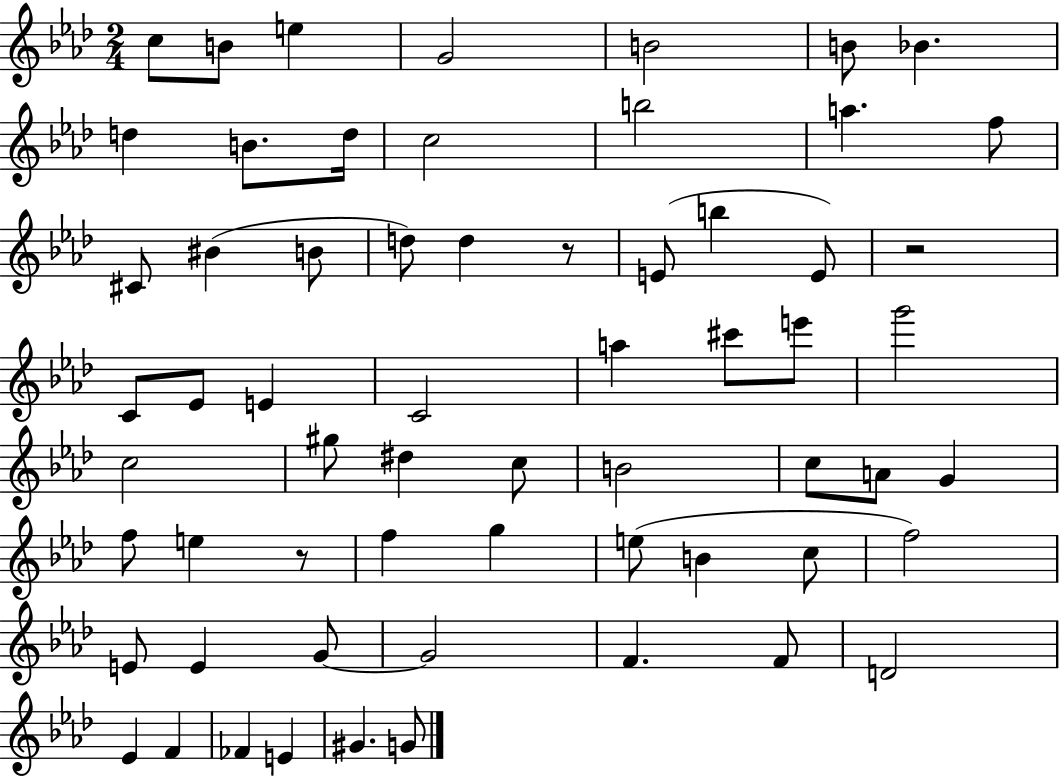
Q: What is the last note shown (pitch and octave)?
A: G4